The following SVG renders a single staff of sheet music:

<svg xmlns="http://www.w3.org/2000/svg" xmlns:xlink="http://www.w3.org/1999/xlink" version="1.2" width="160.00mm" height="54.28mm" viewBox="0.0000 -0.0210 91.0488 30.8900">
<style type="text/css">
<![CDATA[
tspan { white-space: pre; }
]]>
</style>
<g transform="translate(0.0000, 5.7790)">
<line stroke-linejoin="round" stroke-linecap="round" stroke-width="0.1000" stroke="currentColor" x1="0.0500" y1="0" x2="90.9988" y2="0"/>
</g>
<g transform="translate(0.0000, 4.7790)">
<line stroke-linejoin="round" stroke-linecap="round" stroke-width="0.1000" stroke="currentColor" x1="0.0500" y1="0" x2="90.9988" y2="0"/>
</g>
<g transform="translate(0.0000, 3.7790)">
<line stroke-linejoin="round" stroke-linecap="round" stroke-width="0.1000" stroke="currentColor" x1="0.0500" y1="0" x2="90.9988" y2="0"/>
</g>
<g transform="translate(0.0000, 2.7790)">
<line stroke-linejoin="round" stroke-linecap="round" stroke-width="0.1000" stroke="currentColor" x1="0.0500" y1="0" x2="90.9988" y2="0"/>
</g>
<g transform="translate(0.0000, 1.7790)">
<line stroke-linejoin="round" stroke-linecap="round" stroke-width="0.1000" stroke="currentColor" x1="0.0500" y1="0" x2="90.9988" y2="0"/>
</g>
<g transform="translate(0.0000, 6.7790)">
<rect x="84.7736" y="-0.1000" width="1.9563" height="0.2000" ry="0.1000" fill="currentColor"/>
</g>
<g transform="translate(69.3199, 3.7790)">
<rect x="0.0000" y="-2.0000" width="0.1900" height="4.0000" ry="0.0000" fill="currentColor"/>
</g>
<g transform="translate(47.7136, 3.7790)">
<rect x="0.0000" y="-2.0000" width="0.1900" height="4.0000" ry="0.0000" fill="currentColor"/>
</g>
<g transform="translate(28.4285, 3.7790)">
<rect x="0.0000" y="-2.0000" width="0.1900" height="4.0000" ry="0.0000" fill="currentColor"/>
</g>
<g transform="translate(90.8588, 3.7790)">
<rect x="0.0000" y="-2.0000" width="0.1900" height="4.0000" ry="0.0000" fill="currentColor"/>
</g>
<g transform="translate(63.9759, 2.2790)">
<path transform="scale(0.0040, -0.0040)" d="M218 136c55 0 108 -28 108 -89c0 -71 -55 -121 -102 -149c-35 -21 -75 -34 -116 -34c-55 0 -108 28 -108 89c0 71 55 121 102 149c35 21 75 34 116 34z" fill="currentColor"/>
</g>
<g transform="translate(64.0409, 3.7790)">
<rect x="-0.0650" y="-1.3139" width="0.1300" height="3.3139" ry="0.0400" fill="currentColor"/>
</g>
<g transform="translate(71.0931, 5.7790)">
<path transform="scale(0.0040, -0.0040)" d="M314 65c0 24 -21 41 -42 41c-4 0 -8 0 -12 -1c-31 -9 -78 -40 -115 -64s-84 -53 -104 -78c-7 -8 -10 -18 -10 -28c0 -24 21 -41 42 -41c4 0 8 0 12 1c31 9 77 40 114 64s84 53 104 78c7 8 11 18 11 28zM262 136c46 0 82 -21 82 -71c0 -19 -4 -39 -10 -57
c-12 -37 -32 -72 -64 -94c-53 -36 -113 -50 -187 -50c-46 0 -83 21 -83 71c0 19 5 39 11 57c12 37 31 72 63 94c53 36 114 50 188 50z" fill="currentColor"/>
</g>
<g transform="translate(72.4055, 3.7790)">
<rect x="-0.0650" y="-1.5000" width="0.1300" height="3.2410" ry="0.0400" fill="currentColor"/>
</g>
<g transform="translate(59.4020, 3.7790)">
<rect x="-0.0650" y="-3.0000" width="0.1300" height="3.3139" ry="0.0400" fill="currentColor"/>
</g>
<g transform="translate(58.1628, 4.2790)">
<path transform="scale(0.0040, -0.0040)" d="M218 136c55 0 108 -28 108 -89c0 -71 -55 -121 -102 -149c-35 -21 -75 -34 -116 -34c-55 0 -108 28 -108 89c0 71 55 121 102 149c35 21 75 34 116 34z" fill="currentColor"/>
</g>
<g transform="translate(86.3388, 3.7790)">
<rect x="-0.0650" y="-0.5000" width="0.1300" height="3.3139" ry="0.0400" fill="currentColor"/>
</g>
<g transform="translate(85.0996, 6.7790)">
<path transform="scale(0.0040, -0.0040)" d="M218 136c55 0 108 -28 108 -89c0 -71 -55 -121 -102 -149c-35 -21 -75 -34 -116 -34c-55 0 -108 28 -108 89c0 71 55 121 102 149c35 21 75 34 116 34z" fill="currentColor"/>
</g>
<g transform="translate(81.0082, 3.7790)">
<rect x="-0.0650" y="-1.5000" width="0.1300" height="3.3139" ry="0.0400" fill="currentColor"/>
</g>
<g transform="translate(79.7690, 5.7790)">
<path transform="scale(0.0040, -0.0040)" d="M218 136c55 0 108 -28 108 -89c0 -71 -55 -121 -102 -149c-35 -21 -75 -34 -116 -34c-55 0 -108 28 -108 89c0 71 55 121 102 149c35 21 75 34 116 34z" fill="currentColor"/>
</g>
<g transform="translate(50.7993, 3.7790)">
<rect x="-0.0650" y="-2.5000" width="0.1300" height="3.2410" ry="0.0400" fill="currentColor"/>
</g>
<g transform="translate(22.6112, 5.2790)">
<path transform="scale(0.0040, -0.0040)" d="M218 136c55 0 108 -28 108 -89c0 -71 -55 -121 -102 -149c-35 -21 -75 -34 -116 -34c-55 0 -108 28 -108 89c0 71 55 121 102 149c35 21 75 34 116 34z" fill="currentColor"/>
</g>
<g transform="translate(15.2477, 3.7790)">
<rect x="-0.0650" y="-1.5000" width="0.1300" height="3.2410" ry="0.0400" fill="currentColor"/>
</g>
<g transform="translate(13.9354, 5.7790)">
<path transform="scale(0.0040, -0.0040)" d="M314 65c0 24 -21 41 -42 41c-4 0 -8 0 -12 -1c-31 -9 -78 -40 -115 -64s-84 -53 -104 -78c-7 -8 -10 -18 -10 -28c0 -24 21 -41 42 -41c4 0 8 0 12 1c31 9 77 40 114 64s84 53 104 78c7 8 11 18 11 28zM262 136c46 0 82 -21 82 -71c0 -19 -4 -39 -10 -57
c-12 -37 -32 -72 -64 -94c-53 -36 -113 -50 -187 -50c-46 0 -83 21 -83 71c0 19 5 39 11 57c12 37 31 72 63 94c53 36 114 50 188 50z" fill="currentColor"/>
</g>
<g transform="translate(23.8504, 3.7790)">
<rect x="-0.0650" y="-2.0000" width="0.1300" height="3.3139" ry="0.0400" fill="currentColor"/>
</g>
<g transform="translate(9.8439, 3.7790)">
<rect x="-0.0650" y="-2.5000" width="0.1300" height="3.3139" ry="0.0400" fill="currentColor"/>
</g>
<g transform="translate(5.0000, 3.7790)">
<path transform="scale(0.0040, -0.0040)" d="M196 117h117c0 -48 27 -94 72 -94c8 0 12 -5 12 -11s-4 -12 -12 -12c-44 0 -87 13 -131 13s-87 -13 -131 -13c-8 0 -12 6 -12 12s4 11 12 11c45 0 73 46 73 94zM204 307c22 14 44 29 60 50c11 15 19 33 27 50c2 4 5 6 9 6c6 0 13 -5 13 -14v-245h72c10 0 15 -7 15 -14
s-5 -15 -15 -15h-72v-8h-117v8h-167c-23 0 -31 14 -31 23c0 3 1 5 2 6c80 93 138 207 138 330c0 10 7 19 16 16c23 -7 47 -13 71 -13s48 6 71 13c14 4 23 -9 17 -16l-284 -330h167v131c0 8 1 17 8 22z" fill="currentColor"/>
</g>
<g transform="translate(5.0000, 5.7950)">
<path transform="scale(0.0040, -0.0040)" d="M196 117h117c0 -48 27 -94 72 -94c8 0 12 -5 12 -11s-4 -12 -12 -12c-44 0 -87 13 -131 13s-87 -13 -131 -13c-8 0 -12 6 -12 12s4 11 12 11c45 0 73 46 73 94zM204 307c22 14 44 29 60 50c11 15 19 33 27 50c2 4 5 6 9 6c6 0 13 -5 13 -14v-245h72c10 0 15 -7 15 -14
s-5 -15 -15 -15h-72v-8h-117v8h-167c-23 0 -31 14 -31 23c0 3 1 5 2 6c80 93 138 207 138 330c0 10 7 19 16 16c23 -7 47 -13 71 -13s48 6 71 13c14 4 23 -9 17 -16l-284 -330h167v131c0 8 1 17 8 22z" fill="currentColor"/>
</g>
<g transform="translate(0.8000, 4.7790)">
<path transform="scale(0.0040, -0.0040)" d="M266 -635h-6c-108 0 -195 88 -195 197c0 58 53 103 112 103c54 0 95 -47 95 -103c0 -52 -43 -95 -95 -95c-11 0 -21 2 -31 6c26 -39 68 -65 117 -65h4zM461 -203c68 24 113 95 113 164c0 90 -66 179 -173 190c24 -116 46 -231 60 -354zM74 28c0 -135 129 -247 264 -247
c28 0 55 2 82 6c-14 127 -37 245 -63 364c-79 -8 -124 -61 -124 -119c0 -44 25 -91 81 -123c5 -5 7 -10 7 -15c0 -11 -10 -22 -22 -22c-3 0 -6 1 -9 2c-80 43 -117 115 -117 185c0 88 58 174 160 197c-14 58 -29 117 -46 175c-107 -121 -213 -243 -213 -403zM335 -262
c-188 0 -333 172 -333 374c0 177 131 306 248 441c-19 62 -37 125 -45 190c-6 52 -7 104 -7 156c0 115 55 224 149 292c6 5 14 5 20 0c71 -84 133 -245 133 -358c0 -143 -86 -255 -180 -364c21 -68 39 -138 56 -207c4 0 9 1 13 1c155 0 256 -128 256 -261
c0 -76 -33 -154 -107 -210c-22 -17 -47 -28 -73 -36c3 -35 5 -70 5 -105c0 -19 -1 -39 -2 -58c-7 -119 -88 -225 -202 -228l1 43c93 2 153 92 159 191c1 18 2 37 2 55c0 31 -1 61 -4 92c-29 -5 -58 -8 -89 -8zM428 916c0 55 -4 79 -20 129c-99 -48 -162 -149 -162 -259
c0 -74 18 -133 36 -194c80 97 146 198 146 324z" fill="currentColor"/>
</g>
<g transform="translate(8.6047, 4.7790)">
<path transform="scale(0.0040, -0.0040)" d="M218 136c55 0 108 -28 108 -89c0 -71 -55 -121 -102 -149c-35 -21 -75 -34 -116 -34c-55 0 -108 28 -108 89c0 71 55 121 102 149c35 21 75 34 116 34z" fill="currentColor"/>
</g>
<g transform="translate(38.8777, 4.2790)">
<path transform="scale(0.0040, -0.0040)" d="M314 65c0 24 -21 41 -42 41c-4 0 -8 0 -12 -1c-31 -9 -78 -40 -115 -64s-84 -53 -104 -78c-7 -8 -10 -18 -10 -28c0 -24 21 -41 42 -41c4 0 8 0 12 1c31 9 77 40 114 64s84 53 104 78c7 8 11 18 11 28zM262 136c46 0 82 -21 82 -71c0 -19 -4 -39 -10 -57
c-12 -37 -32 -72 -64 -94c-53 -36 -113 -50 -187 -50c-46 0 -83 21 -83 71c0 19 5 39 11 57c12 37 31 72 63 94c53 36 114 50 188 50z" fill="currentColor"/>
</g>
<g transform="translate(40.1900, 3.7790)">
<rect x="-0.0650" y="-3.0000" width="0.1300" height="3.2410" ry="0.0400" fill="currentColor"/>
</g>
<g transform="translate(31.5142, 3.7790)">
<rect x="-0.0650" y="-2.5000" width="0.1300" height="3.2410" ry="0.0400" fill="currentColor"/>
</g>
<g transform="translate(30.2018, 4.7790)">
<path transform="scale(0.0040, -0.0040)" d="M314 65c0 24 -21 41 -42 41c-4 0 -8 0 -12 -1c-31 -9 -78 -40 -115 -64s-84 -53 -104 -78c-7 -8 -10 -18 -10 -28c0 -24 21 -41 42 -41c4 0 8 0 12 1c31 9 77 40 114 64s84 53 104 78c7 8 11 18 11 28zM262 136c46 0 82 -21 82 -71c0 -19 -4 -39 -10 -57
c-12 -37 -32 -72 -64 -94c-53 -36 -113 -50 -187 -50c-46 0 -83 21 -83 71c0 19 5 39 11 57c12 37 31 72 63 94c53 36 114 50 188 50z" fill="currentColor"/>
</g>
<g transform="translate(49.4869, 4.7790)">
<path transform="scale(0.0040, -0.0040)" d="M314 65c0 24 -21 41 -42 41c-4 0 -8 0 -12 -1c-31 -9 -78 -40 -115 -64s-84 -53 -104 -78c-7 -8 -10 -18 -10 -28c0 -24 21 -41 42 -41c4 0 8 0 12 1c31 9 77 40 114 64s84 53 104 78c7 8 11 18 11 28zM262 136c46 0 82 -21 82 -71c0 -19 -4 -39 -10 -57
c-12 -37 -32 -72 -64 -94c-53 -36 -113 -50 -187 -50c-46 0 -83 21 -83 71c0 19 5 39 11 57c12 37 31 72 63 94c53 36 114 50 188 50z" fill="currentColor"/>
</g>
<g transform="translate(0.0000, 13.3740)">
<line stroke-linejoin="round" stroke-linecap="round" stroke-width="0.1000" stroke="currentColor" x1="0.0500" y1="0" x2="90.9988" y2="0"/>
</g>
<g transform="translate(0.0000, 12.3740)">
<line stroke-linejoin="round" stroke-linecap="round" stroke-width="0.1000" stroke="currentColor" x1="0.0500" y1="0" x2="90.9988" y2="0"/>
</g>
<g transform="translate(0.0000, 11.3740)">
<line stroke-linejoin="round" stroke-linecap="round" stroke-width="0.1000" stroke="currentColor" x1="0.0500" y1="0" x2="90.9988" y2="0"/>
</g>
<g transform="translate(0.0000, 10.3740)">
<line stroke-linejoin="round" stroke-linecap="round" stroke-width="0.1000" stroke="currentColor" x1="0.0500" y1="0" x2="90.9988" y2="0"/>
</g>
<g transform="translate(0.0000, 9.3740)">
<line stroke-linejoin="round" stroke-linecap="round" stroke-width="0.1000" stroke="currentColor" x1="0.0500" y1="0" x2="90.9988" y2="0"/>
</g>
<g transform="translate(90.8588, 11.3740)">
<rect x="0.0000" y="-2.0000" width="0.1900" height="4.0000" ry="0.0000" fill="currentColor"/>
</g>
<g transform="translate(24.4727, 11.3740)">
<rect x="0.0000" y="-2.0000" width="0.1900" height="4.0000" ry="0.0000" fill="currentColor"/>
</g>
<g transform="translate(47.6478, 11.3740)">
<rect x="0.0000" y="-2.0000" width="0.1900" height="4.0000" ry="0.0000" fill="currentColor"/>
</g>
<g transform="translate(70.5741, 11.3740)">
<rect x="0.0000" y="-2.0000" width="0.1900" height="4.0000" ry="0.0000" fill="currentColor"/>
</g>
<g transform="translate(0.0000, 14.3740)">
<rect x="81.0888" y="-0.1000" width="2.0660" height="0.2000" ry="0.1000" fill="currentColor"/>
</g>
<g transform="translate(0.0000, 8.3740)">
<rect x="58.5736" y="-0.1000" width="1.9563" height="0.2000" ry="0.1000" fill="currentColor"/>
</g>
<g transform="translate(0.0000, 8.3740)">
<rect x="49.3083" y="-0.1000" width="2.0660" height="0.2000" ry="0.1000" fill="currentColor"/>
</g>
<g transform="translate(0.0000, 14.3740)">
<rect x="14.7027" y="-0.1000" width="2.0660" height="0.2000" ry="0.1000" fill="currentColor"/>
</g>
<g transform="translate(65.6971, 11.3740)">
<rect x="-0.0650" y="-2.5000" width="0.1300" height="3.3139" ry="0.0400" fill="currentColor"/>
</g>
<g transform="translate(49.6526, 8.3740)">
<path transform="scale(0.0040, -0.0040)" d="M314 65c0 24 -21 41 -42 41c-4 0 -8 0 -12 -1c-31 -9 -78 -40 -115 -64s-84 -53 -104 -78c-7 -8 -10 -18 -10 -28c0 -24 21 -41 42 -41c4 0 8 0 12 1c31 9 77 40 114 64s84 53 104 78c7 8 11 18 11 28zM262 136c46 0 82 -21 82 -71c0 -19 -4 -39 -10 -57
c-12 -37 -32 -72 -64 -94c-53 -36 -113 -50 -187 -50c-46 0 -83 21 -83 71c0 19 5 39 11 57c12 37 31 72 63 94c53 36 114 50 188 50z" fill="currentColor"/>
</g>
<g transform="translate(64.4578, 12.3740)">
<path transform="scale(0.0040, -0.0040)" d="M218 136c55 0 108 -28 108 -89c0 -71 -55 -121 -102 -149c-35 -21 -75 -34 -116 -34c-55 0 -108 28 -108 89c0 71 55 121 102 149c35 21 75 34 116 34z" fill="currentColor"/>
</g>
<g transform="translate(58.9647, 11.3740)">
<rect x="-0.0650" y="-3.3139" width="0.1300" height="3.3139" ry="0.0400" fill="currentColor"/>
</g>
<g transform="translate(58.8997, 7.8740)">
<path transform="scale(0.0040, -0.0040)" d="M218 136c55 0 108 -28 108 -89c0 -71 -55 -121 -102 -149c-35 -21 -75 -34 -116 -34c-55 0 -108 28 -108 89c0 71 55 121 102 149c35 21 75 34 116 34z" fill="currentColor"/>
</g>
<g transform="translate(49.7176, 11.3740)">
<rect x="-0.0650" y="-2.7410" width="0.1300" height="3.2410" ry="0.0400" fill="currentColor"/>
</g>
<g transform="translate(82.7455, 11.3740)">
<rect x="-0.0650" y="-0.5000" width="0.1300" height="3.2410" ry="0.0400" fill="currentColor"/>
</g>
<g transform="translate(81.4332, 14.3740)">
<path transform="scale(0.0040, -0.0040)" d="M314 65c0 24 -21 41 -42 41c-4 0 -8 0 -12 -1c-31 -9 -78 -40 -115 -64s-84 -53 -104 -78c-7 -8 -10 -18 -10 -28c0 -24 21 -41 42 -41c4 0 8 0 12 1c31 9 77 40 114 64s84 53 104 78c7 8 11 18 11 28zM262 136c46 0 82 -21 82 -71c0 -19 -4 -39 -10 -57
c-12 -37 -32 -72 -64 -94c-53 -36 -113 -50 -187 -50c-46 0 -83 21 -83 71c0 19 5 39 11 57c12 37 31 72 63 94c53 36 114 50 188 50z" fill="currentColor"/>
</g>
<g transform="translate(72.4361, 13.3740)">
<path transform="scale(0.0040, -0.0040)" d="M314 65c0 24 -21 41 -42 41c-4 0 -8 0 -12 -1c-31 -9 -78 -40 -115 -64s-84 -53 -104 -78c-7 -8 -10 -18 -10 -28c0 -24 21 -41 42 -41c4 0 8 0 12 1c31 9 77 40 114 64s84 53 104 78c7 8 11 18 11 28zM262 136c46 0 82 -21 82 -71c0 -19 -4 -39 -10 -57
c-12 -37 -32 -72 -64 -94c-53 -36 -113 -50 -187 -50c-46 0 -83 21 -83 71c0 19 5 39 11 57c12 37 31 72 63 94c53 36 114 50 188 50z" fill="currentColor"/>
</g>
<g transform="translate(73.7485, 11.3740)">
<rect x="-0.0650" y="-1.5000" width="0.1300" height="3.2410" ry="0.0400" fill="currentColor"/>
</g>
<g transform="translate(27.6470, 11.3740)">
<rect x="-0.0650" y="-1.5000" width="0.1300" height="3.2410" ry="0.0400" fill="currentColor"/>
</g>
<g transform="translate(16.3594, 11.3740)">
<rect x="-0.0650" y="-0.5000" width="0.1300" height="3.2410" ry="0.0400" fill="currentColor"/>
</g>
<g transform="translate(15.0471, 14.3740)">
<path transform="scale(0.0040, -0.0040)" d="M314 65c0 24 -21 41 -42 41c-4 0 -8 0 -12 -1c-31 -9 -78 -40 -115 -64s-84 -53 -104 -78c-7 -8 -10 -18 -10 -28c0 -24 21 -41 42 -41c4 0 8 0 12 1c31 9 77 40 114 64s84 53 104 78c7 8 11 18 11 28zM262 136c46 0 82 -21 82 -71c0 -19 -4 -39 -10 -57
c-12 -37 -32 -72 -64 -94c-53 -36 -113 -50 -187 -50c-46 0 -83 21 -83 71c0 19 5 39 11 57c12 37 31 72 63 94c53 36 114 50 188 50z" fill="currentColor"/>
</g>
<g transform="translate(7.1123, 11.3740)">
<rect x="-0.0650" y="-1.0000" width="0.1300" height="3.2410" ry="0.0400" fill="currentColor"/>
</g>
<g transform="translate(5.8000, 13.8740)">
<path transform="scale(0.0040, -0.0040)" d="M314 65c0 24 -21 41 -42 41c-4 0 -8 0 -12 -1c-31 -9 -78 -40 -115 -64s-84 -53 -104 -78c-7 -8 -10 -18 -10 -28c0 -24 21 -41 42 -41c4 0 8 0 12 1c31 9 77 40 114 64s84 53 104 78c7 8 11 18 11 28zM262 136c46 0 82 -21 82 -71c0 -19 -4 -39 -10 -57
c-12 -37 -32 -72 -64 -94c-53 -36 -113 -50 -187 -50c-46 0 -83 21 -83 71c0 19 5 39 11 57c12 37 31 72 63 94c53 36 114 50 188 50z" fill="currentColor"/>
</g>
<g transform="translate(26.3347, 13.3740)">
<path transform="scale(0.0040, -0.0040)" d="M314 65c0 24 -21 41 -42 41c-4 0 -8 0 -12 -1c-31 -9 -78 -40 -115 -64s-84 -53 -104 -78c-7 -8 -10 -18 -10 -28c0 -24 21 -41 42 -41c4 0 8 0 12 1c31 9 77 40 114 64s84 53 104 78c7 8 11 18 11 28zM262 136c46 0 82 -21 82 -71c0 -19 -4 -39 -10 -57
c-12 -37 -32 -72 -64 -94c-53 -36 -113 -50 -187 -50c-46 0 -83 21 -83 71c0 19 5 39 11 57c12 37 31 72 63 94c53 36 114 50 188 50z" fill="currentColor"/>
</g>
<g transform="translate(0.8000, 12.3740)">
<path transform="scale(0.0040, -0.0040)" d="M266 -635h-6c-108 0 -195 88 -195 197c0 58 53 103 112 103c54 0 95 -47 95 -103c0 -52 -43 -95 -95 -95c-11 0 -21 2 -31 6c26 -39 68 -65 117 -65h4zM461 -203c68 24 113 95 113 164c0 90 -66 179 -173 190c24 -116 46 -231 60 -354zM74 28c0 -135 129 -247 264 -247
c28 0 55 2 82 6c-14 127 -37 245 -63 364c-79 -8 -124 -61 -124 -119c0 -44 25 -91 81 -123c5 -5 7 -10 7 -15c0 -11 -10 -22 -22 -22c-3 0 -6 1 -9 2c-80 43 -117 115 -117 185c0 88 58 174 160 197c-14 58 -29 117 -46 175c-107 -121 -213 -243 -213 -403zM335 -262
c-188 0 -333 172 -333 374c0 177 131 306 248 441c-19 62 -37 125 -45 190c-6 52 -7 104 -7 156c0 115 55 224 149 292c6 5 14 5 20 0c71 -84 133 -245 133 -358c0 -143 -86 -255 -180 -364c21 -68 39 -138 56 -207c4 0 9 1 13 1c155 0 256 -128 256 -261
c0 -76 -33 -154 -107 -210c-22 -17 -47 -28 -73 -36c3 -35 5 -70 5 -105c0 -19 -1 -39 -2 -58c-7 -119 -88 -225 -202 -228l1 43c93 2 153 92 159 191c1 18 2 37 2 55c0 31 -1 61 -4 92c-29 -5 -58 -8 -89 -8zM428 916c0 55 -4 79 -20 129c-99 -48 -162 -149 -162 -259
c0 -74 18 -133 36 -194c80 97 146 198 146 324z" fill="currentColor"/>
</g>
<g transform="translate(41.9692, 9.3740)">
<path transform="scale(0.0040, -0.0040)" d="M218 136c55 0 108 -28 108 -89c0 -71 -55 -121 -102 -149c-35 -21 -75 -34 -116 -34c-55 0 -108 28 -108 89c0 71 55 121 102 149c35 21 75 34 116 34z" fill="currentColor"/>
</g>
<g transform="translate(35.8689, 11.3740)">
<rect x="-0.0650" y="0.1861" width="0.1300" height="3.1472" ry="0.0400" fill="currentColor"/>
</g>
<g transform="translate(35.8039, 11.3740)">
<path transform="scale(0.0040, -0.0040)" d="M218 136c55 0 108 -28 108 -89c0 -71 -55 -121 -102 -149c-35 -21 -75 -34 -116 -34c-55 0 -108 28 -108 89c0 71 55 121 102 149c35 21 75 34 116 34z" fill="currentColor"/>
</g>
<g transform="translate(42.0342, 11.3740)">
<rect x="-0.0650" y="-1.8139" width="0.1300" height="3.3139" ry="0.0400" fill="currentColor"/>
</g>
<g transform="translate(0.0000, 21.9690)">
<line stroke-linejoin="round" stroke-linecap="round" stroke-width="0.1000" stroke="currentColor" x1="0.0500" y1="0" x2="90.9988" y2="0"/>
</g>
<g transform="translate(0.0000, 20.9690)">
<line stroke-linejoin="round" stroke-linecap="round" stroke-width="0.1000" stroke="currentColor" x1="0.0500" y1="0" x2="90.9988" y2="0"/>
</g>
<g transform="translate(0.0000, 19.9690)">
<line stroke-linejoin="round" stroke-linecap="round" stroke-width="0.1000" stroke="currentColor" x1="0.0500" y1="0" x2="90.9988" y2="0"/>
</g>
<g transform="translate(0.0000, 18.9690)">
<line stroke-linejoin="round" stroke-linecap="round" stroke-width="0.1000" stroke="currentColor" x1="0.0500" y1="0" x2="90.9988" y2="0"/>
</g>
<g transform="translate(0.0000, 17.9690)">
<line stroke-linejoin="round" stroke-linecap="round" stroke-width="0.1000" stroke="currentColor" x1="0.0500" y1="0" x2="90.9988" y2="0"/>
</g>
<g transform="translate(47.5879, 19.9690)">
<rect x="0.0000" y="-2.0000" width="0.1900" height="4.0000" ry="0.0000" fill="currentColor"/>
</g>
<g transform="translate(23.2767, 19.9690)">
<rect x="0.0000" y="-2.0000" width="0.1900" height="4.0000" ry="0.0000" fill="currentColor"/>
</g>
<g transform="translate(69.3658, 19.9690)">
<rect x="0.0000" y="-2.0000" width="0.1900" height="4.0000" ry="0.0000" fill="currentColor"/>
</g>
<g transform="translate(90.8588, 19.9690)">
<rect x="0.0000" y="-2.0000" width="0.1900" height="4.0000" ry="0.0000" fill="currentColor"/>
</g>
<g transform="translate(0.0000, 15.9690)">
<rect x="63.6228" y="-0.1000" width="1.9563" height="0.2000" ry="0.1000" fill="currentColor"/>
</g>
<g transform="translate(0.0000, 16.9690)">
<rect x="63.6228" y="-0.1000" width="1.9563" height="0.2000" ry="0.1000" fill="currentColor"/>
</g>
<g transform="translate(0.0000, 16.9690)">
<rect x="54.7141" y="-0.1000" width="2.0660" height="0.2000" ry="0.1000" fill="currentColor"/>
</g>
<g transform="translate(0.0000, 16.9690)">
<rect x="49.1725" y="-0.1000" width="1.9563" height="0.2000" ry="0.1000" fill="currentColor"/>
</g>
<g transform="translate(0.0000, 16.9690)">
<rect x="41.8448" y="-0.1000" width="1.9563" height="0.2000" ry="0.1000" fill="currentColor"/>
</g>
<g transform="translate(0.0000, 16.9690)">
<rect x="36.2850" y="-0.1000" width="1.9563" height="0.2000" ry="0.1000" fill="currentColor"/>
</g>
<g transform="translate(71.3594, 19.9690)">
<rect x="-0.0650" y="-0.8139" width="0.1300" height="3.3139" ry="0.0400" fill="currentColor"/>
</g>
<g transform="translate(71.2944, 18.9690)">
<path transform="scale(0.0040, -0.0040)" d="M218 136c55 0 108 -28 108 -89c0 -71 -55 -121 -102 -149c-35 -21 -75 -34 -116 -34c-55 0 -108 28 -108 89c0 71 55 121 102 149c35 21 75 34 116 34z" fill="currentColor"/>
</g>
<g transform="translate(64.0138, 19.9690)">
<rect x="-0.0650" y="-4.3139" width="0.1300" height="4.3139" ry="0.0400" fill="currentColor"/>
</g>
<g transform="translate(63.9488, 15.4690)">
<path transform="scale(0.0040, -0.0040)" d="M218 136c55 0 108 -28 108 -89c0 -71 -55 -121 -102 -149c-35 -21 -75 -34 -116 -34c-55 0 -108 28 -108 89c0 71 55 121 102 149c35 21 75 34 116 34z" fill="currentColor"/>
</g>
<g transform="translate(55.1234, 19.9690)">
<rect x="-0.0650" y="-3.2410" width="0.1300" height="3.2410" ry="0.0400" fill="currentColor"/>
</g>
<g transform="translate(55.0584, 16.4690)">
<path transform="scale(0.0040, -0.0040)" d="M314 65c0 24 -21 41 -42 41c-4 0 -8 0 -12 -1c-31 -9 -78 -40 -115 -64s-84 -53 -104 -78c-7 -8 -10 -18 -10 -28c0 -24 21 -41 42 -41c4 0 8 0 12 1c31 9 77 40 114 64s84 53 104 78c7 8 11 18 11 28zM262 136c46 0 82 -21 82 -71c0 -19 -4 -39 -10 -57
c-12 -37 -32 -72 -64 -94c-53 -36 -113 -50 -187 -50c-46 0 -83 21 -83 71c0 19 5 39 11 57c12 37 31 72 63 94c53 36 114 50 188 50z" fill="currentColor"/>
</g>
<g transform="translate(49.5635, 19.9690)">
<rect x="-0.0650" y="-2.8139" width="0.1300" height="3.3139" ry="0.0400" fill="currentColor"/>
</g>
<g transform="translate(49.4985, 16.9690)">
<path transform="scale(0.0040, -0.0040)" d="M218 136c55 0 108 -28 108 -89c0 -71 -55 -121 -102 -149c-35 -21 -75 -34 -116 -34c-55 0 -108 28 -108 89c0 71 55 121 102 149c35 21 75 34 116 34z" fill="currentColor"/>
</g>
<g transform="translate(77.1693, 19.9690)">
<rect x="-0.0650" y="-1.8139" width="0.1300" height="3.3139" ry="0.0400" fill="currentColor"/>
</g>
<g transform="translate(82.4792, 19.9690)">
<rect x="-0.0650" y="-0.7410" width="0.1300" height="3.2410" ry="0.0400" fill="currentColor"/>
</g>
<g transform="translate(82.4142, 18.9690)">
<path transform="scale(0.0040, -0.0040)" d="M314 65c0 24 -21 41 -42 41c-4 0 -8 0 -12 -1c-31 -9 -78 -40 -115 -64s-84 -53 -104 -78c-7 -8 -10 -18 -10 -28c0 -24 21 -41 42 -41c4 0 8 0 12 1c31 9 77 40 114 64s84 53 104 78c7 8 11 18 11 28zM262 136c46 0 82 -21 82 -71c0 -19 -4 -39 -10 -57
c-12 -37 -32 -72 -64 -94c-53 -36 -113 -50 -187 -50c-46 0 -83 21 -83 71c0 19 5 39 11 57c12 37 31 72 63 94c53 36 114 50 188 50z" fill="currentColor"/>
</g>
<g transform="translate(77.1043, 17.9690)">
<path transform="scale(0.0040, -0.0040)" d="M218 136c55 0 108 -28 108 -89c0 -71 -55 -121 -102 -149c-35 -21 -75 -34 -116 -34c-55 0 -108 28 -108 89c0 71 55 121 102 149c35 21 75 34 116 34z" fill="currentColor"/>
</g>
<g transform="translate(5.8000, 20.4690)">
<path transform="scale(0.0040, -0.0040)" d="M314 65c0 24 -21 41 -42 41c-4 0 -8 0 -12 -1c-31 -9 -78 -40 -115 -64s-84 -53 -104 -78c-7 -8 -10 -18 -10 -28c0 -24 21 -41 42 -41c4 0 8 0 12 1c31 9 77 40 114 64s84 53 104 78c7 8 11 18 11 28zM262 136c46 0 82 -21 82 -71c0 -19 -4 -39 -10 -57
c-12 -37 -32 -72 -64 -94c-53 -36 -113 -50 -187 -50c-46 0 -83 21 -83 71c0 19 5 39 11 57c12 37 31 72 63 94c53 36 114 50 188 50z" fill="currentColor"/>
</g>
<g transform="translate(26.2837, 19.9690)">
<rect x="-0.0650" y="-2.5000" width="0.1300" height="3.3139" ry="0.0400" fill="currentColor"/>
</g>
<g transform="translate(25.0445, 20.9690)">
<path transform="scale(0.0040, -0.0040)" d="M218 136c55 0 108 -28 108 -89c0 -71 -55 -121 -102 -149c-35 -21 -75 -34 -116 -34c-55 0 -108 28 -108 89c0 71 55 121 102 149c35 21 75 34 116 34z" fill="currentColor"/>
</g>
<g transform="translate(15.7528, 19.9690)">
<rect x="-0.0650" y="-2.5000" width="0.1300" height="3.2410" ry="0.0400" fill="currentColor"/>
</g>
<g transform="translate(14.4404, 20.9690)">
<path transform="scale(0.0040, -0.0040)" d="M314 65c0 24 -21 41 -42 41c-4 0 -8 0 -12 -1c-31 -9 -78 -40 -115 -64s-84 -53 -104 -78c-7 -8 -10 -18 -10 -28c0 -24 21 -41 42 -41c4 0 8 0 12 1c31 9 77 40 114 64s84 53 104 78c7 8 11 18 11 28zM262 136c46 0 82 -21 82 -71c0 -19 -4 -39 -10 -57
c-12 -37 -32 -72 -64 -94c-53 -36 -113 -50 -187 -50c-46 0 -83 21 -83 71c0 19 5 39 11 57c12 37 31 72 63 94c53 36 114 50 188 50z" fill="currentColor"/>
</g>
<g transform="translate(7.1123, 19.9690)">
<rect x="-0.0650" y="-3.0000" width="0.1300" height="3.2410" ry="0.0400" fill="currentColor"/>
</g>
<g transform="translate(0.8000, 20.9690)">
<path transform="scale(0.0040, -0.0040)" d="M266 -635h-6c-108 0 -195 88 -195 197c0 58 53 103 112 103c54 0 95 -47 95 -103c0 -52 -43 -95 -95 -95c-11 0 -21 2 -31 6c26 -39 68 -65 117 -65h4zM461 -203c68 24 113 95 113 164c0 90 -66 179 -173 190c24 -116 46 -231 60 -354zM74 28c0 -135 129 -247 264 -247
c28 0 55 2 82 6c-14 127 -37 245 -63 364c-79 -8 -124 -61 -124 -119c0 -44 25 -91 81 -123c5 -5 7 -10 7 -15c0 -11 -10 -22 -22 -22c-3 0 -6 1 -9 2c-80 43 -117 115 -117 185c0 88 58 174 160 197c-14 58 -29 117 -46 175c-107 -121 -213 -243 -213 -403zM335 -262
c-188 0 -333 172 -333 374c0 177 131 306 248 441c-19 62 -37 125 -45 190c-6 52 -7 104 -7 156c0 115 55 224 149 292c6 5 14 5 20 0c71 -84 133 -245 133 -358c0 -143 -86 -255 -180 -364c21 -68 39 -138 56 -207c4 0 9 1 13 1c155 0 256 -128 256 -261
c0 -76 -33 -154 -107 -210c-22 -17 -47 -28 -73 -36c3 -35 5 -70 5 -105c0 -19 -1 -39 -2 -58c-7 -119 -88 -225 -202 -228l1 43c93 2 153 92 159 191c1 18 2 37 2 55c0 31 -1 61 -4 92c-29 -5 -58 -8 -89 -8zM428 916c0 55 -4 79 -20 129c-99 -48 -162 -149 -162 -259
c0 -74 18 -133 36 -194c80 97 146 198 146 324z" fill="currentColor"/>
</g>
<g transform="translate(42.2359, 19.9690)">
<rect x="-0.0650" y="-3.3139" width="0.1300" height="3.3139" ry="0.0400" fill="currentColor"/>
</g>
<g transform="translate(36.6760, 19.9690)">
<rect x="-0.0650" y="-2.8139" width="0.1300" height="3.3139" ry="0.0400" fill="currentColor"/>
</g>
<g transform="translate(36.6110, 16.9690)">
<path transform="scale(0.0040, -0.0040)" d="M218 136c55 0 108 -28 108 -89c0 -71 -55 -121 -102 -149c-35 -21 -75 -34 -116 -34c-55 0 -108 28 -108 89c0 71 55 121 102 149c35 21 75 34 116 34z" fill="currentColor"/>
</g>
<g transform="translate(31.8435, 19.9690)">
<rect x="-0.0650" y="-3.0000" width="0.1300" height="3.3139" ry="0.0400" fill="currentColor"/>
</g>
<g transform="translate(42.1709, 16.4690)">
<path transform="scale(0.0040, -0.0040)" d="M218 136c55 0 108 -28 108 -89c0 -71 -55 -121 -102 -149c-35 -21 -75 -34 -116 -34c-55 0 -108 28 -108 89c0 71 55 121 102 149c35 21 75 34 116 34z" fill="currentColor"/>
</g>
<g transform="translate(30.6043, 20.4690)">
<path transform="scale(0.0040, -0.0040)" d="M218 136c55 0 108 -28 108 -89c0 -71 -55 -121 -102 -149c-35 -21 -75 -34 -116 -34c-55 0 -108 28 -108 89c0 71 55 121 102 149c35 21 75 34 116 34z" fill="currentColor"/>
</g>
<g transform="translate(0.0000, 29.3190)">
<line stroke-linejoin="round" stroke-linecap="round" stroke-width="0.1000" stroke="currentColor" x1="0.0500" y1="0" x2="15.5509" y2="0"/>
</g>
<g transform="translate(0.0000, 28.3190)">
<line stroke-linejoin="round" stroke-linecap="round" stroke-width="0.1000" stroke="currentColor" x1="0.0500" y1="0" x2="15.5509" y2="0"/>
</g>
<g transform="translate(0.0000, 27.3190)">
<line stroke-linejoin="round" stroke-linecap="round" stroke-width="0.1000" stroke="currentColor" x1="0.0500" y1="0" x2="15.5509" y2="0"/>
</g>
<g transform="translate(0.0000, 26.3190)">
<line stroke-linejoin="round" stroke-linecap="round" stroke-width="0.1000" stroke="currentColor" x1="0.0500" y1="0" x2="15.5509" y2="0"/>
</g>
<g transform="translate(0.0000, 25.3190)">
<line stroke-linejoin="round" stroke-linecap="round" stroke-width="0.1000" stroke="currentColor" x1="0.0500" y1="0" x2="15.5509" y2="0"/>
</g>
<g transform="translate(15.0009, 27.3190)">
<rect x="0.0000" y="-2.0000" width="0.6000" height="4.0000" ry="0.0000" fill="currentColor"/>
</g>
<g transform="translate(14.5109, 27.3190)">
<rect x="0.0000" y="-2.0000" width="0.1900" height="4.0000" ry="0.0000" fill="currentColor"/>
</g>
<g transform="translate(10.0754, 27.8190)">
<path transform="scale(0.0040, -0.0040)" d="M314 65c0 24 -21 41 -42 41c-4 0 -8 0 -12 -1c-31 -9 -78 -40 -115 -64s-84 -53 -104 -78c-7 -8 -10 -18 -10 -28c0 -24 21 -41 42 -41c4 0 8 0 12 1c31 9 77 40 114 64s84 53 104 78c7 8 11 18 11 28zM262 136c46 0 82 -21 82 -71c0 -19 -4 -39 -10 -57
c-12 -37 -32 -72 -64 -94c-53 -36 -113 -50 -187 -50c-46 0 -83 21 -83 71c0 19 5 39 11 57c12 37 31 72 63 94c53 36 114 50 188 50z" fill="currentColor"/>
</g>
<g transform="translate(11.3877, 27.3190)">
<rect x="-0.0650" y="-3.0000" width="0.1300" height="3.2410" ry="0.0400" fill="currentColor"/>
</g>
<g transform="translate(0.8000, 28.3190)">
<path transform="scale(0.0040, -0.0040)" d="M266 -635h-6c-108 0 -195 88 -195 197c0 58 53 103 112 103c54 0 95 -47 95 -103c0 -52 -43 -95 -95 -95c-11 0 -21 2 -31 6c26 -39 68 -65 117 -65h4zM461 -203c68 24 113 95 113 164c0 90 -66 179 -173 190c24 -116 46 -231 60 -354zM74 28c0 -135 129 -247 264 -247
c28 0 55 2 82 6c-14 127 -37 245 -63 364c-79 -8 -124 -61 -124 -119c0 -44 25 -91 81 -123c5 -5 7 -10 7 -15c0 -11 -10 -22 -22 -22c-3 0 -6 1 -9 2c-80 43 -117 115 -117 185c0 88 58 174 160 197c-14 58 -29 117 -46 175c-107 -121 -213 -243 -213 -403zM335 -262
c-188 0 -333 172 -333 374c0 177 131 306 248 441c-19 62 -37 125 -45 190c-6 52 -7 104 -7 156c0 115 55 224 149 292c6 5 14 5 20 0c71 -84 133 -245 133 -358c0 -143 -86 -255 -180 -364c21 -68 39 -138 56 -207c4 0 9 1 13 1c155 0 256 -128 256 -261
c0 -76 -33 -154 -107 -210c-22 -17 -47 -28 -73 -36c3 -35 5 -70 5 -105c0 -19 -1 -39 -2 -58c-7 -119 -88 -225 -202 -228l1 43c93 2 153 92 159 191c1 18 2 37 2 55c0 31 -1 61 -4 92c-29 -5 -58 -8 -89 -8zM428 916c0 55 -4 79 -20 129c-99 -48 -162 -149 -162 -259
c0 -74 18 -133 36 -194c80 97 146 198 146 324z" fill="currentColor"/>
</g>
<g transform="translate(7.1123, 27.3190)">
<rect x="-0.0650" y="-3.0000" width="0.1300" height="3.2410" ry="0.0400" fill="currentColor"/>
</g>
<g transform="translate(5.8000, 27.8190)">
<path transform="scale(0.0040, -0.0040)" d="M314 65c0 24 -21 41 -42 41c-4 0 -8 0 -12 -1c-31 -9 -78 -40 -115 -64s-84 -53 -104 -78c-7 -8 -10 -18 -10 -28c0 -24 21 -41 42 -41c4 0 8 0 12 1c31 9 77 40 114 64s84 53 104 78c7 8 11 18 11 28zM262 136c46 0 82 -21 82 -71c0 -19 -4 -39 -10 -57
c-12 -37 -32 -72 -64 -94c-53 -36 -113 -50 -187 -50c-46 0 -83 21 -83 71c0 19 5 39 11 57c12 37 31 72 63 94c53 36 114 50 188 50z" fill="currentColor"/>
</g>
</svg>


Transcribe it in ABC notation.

X:1
T:
M:4/4
L:1/8
K:C
G2 E4 F2 | G4 A4 | G4 A2 e2 | E4 E2 C2 |
D4 C4 | E4 B2 f2 | a4 b2 G2 | E4 C4 |
A4 G4 | G2 A2 a2 b2 | a2 b4 d'2 | d2 f2 d4 |
A4 A4 |]